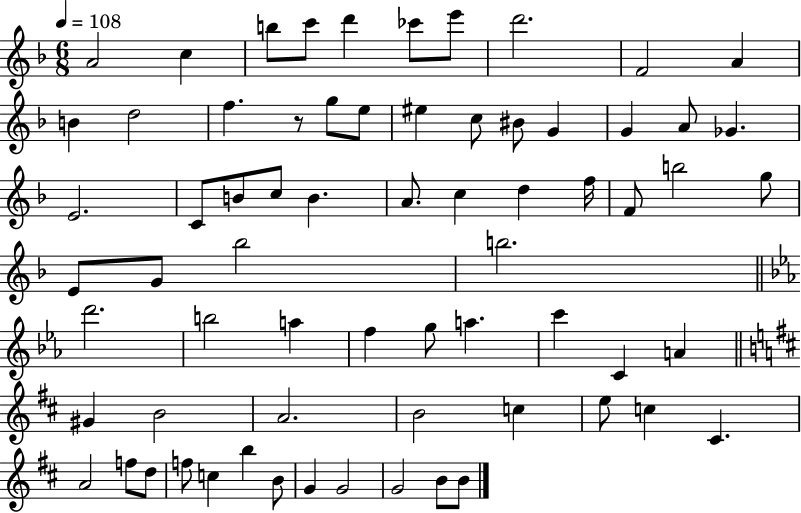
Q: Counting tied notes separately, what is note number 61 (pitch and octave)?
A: B5